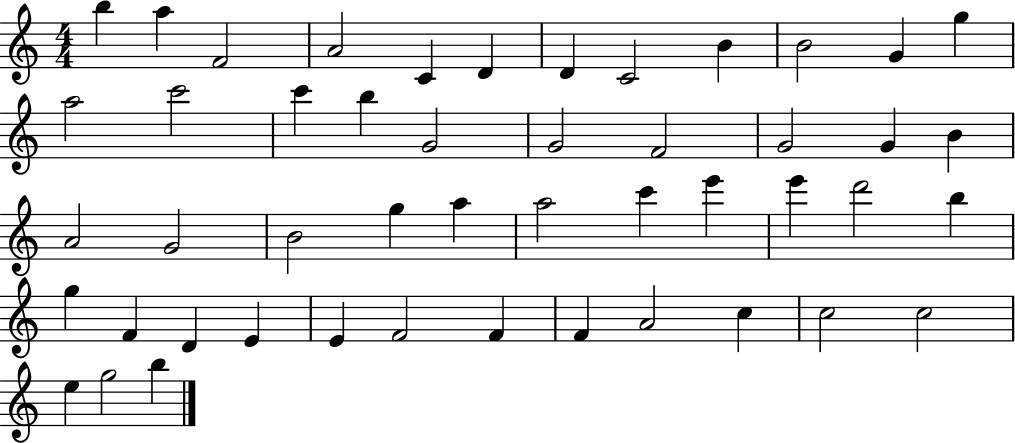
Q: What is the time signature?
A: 4/4